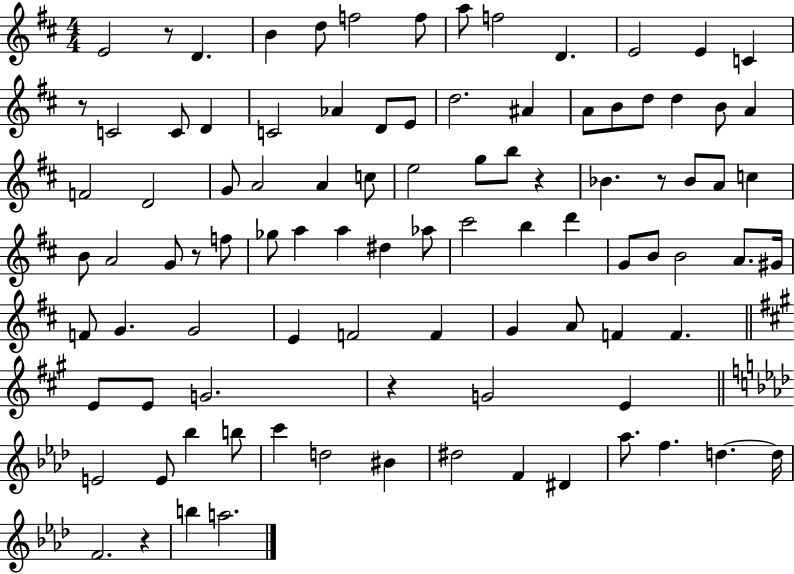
{
  \clef treble
  \numericTimeSignature
  \time 4/4
  \key d \major
  e'2 r8 d'4. | b'4 d''8 f''2 f''8 | a''8 f''2 d'4. | e'2 e'4 c'4 | \break r8 c'2 c'8 d'4 | c'2 aes'4 d'8 e'8 | d''2. ais'4 | a'8 b'8 d''8 d''4 b'8 a'4 | \break f'2 d'2 | g'8 a'2 a'4 c''8 | e''2 g''8 b''8 r4 | bes'4. r8 bes'8 a'8 c''4 | \break b'8 a'2 g'8 r8 f''8 | ges''8 a''4 a''4 dis''4 aes''8 | cis'''2 b''4 d'''4 | g'8 b'8 b'2 a'8. gis'16 | \break f'8 g'4. g'2 | e'4 f'2 f'4 | g'4 a'8 f'4 f'4. | \bar "||" \break \key a \major e'8 e'8 g'2. | r4 g'2 e'4 | \bar "||" \break \key aes \major e'2 e'8 bes''4 b''8 | c'''4 d''2 bis'4 | dis''2 f'4 dis'4 | aes''8. f''4. d''4.~ d''16 | \break f'2. r4 | b''4 a''2. | \bar "|."
}